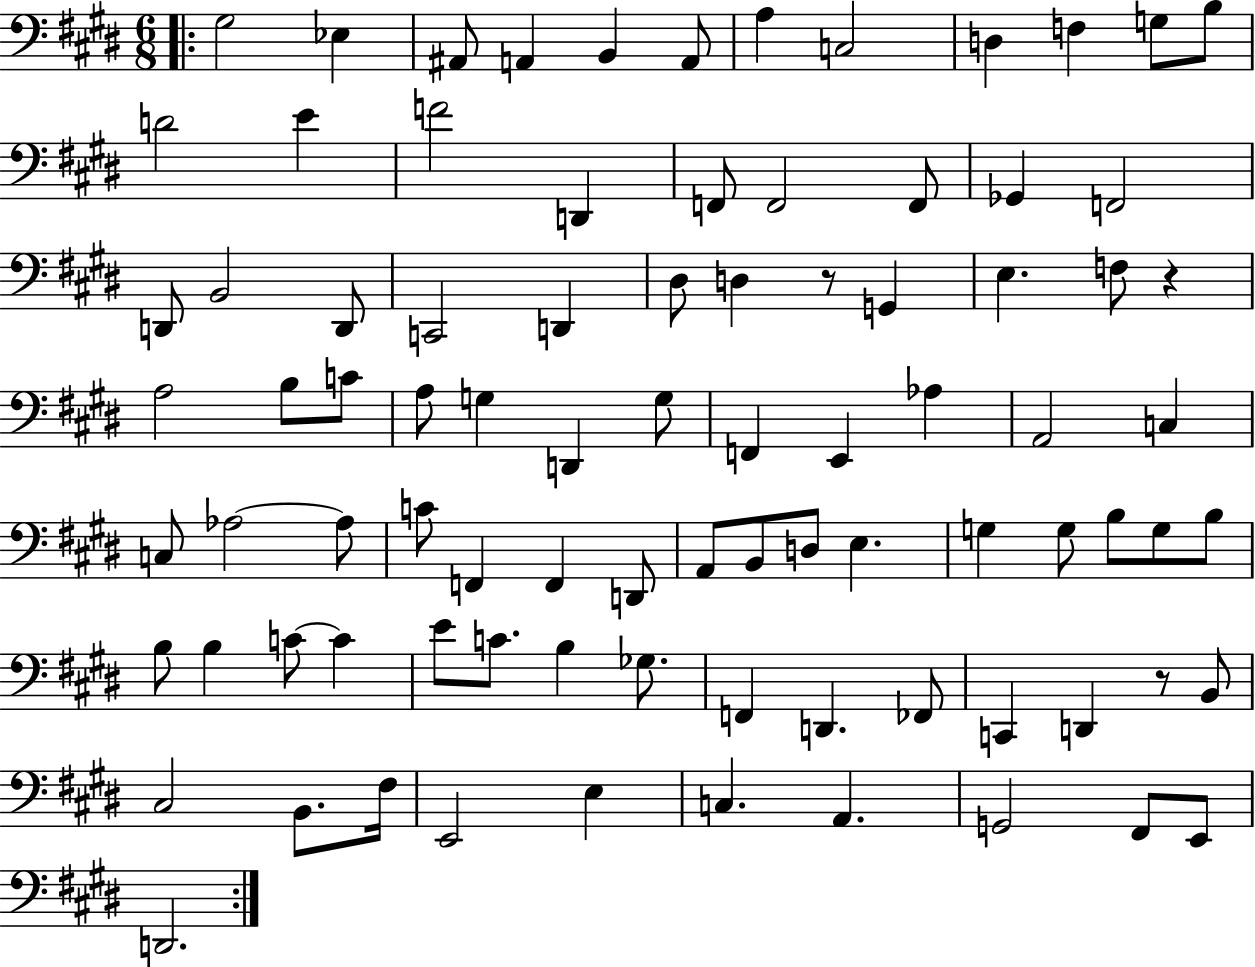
G#3/h Eb3/q A#2/e A2/q B2/q A2/e A3/q C3/h D3/q F3/q G3/e B3/e D4/h E4/q F4/h D2/q F2/e F2/h F2/e Gb2/q F2/h D2/e B2/h D2/e C2/h D2/q D#3/e D3/q R/e G2/q E3/q. F3/e R/q A3/h B3/e C4/e A3/e G3/q D2/q G3/e F2/q E2/q Ab3/q A2/h C3/q C3/e Ab3/h Ab3/e C4/e F2/q F2/q D2/e A2/e B2/e D3/e E3/q. G3/q G3/e B3/e G3/e B3/e B3/e B3/q C4/e C4/q E4/e C4/e. B3/q Gb3/e. F2/q D2/q. Fb2/e C2/q D2/q R/e B2/e C#3/h B2/e. F#3/s E2/h E3/q C3/q. A2/q. G2/h F#2/e E2/e D2/h.